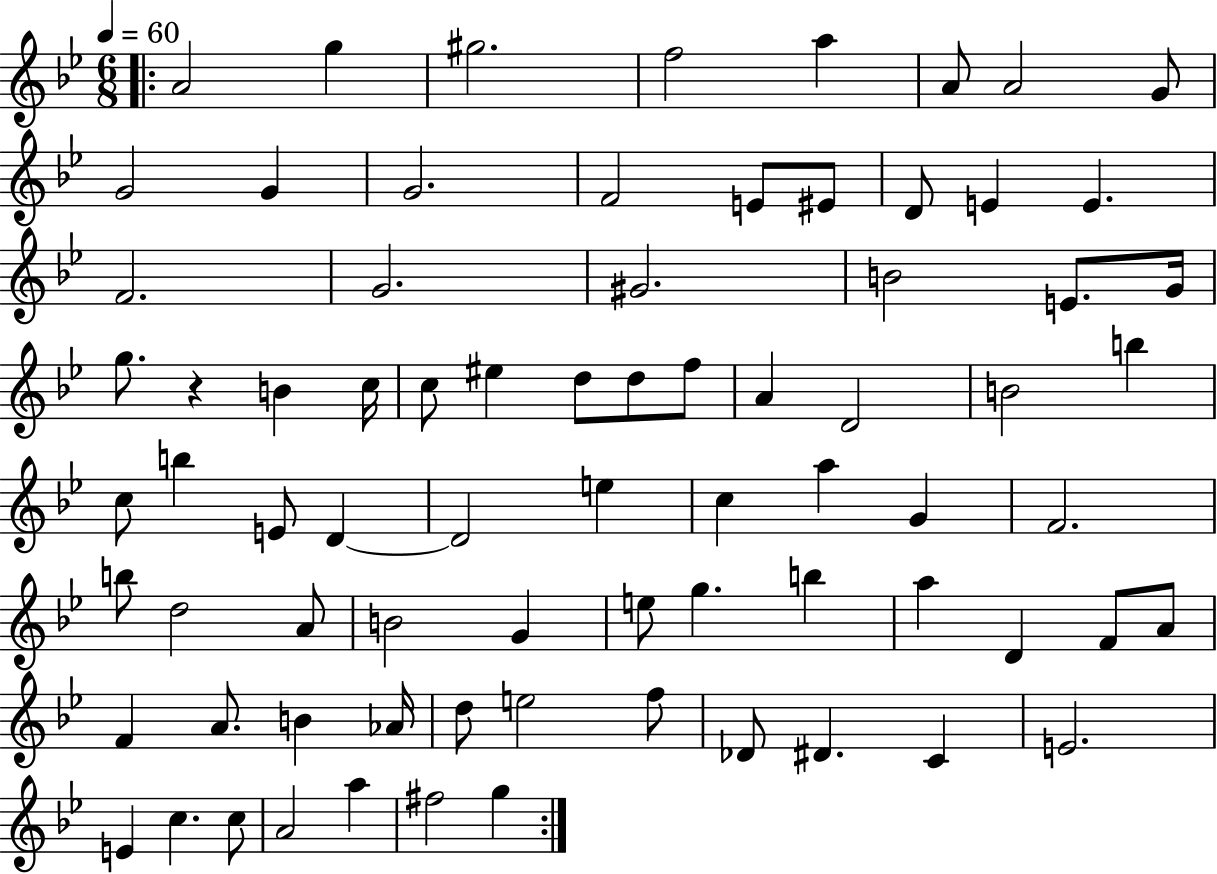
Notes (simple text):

A4/h G5/q G#5/h. F5/h A5/q A4/e A4/h G4/e G4/h G4/q G4/h. F4/h E4/e E#4/e D4/e E4/q E4/q. F4/h. G4/h. G#4/h. B4/h E4/e. G4/s G5/e. R/q B4/q C5/s C5/e E#5/q D5/e D5/e F5/e A4/q D4/h B4/h B5/q C5/e B5/q E4/e D4/q D4/h E5/q C5/q A5/q G4/q F4/h. B5/e D5/h A4/e B4/h G4/q E5/e G5/q. B5/q A5/q D4/q F4/e A4/e F4/q A4/e. B4/q Ab4/s D5/e E5/h F5/e Db4/e D#4/q. C4/q E4/h. E4/q C5/q. C5/e A4/h A5/q F#5/h G5/q